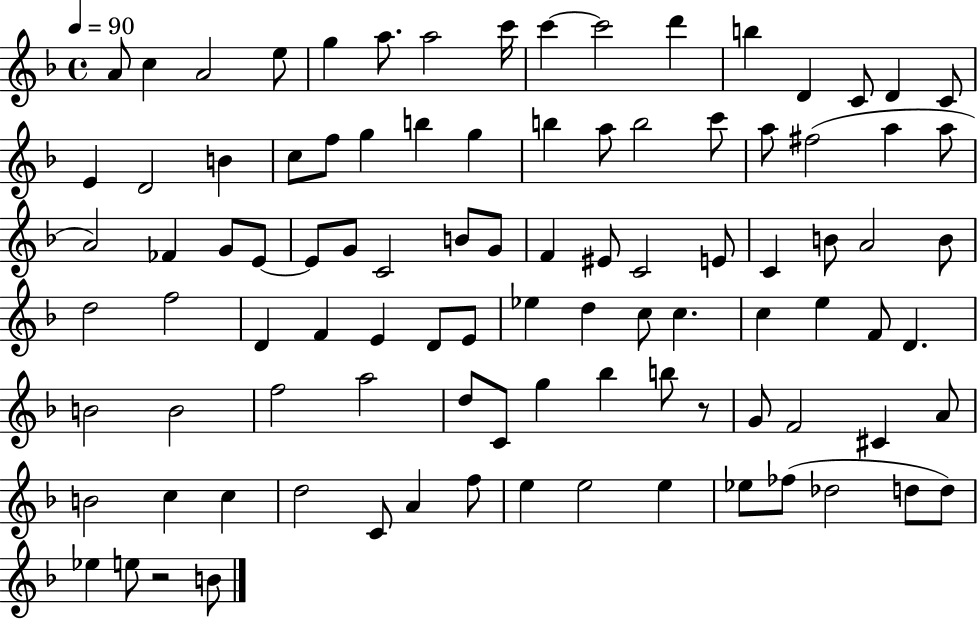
A4/e C5/q A4/h E5/e G5/q A5/e. A5/h C6/s C6/q C6/h D6/q B5/q D4/q C4/e D4/q C4/e E4/q D4/h B4/q C5/e F5/e G5/q B5/q G5/q B5/q A5/e B5/h C6/e A5/e F#5/h A5/q A5/e A4/h Fb4/q G4/e E4/e E4/e G4/e C4/h B4/e G4/e F4/q E#4/e C4/h E4/e C4/q B4/e A4/h B4/e D5/h F5/h D4/q F4/q E4/q D4/e E4/e Eb5/q D5/q C5/e C5/q. C5/q E5/q F4/e D4/q. B4/h B4/h F5/h A5/h D5/e C4/e G5/q Bb5/q B5/e R/e G4/e F4/h C#4/q A4/e B4/h C5/q C5/q D5/h C4/e A4/q F5/e E5/q E5/h E5/q Eb5/e Fb5/e Db5/h D5/e D5/e Eb5/q E5/e R/h B4/e